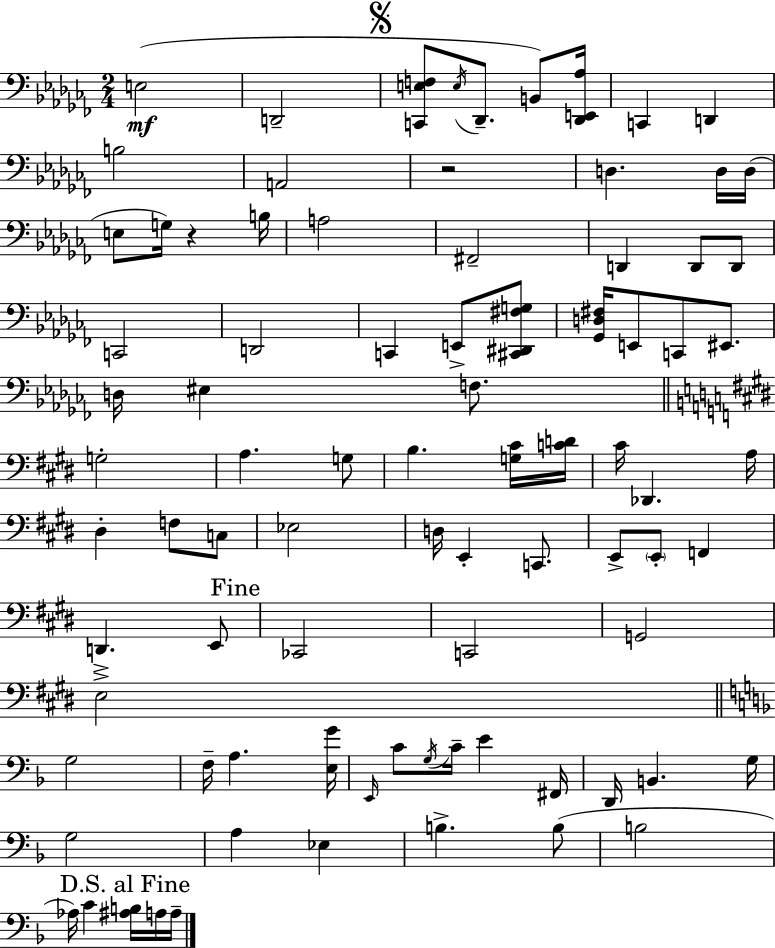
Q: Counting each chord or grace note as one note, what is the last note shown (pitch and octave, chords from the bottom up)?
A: A3